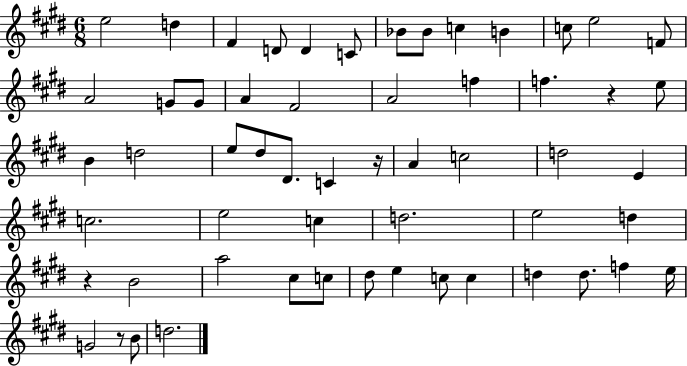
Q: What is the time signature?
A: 6/8